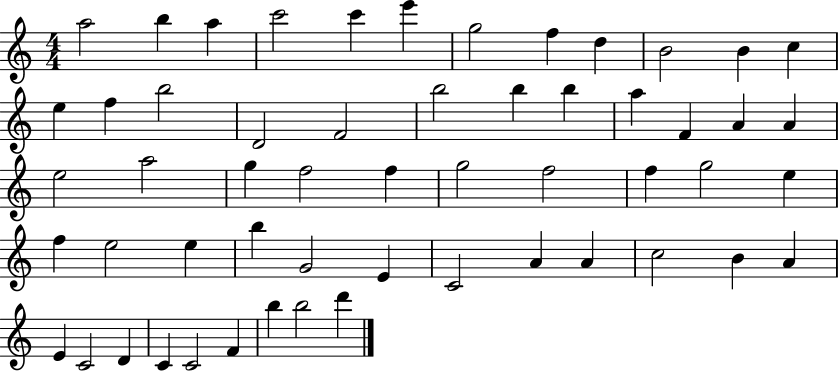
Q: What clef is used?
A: treble